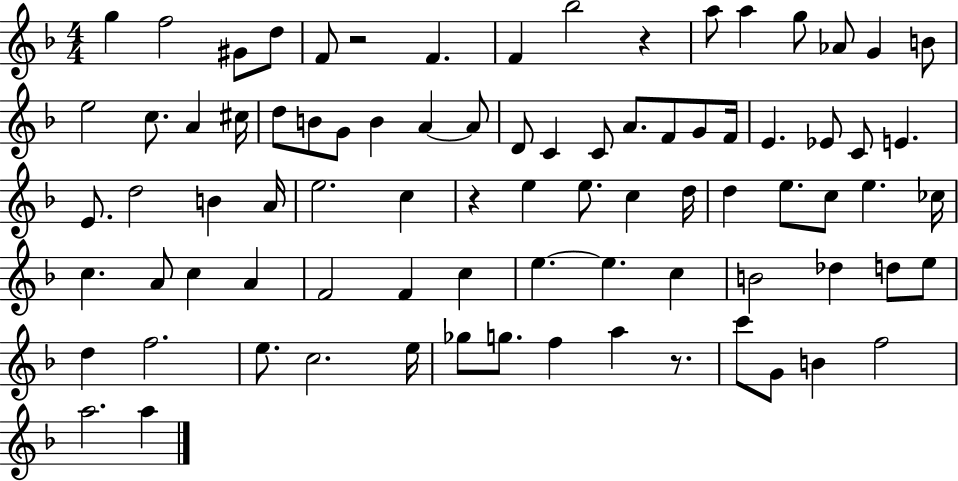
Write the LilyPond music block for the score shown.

{
  \clef treble
  \numericTimeSignature
  \time 4/4
  \key f \major
  g''4 f''2 gis'8 d''8 | f'8 r2 f'4. | f'4 bes''2 r4 | a''8 a''4 g''8 aes'8 g'4 b'8 | \break e''2 c''8. a'4 cis''16 | d''8 b'8 g'8 b'4 a'4~ a'8 | d'8 c'4 c'8 a'8. f'8 g'8 f'16 | e'4. ees'8 c'8 e'4. | \break e'8. d''2 b'4 a'16 | e''2. c''4 | r4 e''4 e''8. c''4 d''16 | d''4 e''8. c''8 e''4. ces''16 | \break c''4. a'8 c''4 a'4 | f'2 f'4 c''4 | e''4.~ e''4. c''4 | b'2 des''4 d''8 e''8 | \break d''4 f''2. | e''8. c''2. e''16 | ges''8 g''8. f''4 a''4 r8. | c'''8 g'8 b'4 f''2 | \break a''2. a''4 | \bar "|."
}